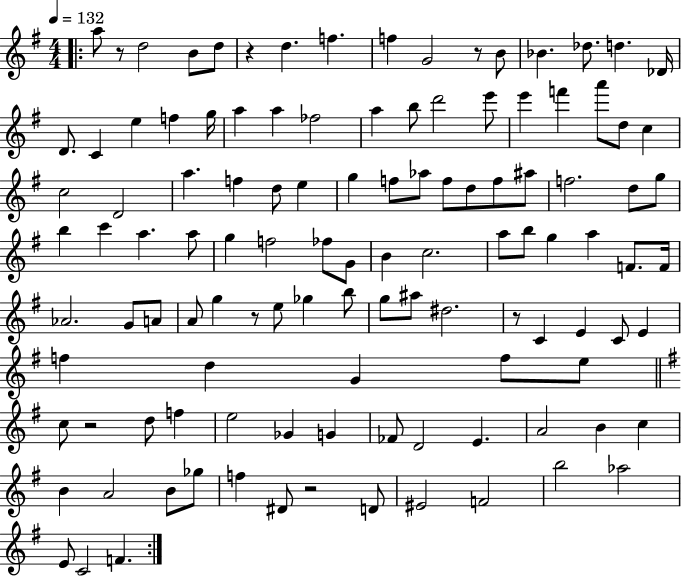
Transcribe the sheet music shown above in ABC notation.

X:1
T:
M:4/4
L:1/8
Q:1/4=132
K:G
|: a z d4 B d | z2 d3 =f3 | =f2 G4 z B | _B3 _d3/2 =d3 _D/2 |
D3/2 C2 e2 =f2 g/2 | a2 a2 _f4 | a2 b d'4 e' | e'2 =f'2 a' d c2 |
c4 D4 | a3 =f2 d e2 | g2 =f _a =f d =f ^a | =f6 d g |
b2 c'2 a3 a | g2 =f4 _f G | B2 c6 | a b g2 a2 =F3/2 =F/2 |
_A6 G =A | A g2 z e _g2 b | g ^a ^d6 | z C2 E2 C E2 |
=f2 d2 G2 =f e ||
K:G
c z4 d =f2 | e4 _G2 =G2 | _F D4 E3 | A4 B2 c2 |
B2 A4 B _g | =f2 ^D z4 =D | ^E4 =F4 | b4 _a4 |
E C4 =F3 :|